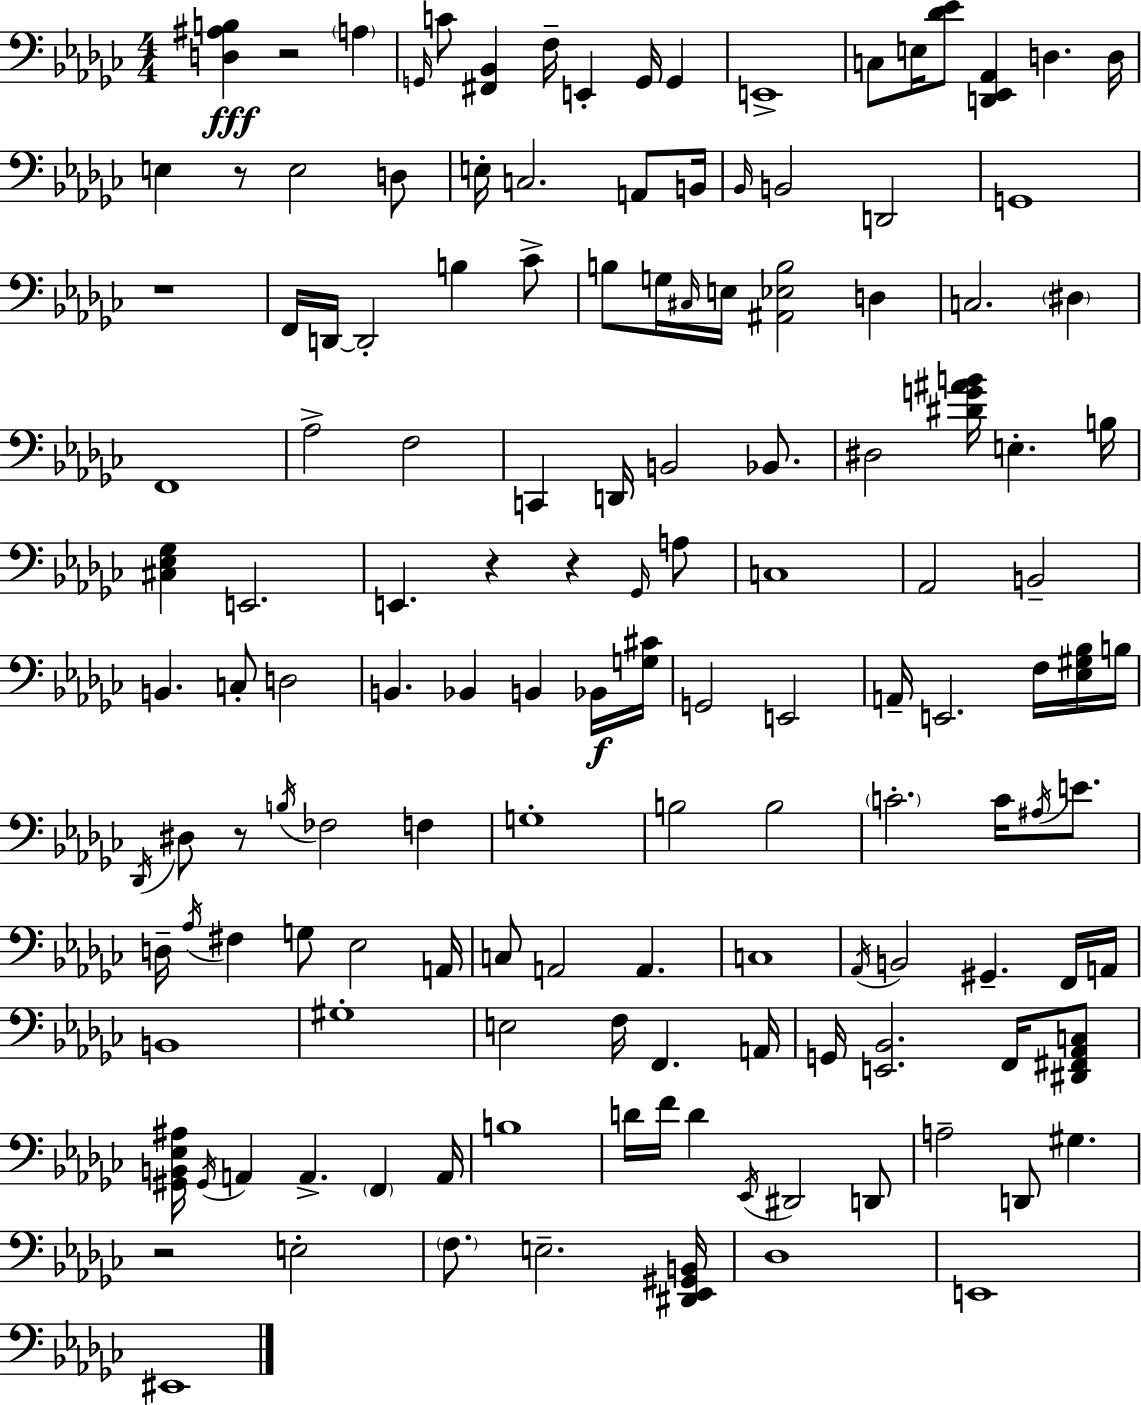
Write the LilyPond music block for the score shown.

{
  \clef bass
  \numericTimeSignature
  \time 4/4
  \key ees \minor
  <d ais b>4\fff r2 \parenthesize a4 | \grace { g,16 } c'8 <fis, bes,>4 f16-- e,4-. g,16 g,4 | e,1-> | c8 e16 <des' ees'>8 <d, ees, aes,>4 d4. d16 | \break e4 r8 e2 d8 | e16-. c2. a,8 b,16 | \grace { bes,16 } b,2 d,2 | g,1 | \break r1 | f,16 d,16~ d,2-. b4 ces'8-> | b8 g16 \grace { cis16 } e16 <ais, ees b>2 d4 | c2. \parenthesize dis4 | \break f,1 | aes2-> f2 | c,4 d,16 b,2 bes,8. | dis2 <dis' g' ais' b'>16 e4.-. b16 | \break <cis ees ges>4 e,2. | e,4. r4 r4 \grace { ges,16 } a8 | c1 | aes,2 b,2-- | \break b,4. c8-. d2 | b,4. bes,4 b,4 bes,16\f <g cis'>16 | g,2 e,2 | a,16-- e,2. f16 <ees gis bes>16 b16 | \break \acciaccatura { des,16 } dis8 r8 \acciaccatura { b16 } fes2 f4 | g1-. | b2 b2 | \parenthesize c'2.-. c'16 \acciaccatura { ais16 } e'8. | \break d16-- \acciaccatura { aes16 } fis4 g8 ees2 a,16 | c8 a,2 a,4. | c1 | \acciaccatura { aes,16 } b,2 gis,4.-- f,16 a,16 | \break b,1 | gis1-. | e2 f16 f,4. a,16 | g,16 <e, bes,>2. f,16 <dis, fis, aes, c>8 | \break <gis, b, ees ais>16 \acciaccatura { gis,16 } a,4 a,4.-> \parenthesize f,4 a,16 | b1 | d'16 f'16 d'4 \acciaccatura { ees,16 } dis,2 d,8 | a2-- d,8 gis4. | \break r2 e2-. | \parenthesize f8. e2.-- <dis, ees, gis, b,>16 | des1 | e,1 | \break eis,1 | \bar "|."
}